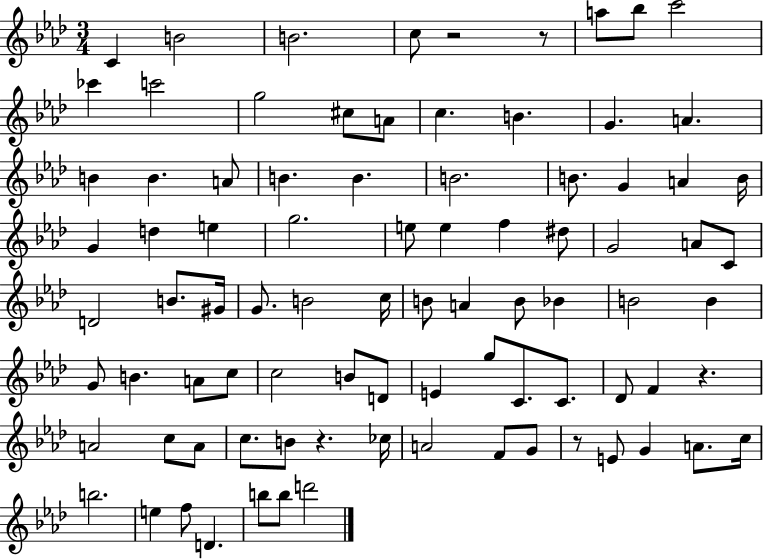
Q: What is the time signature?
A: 3/4